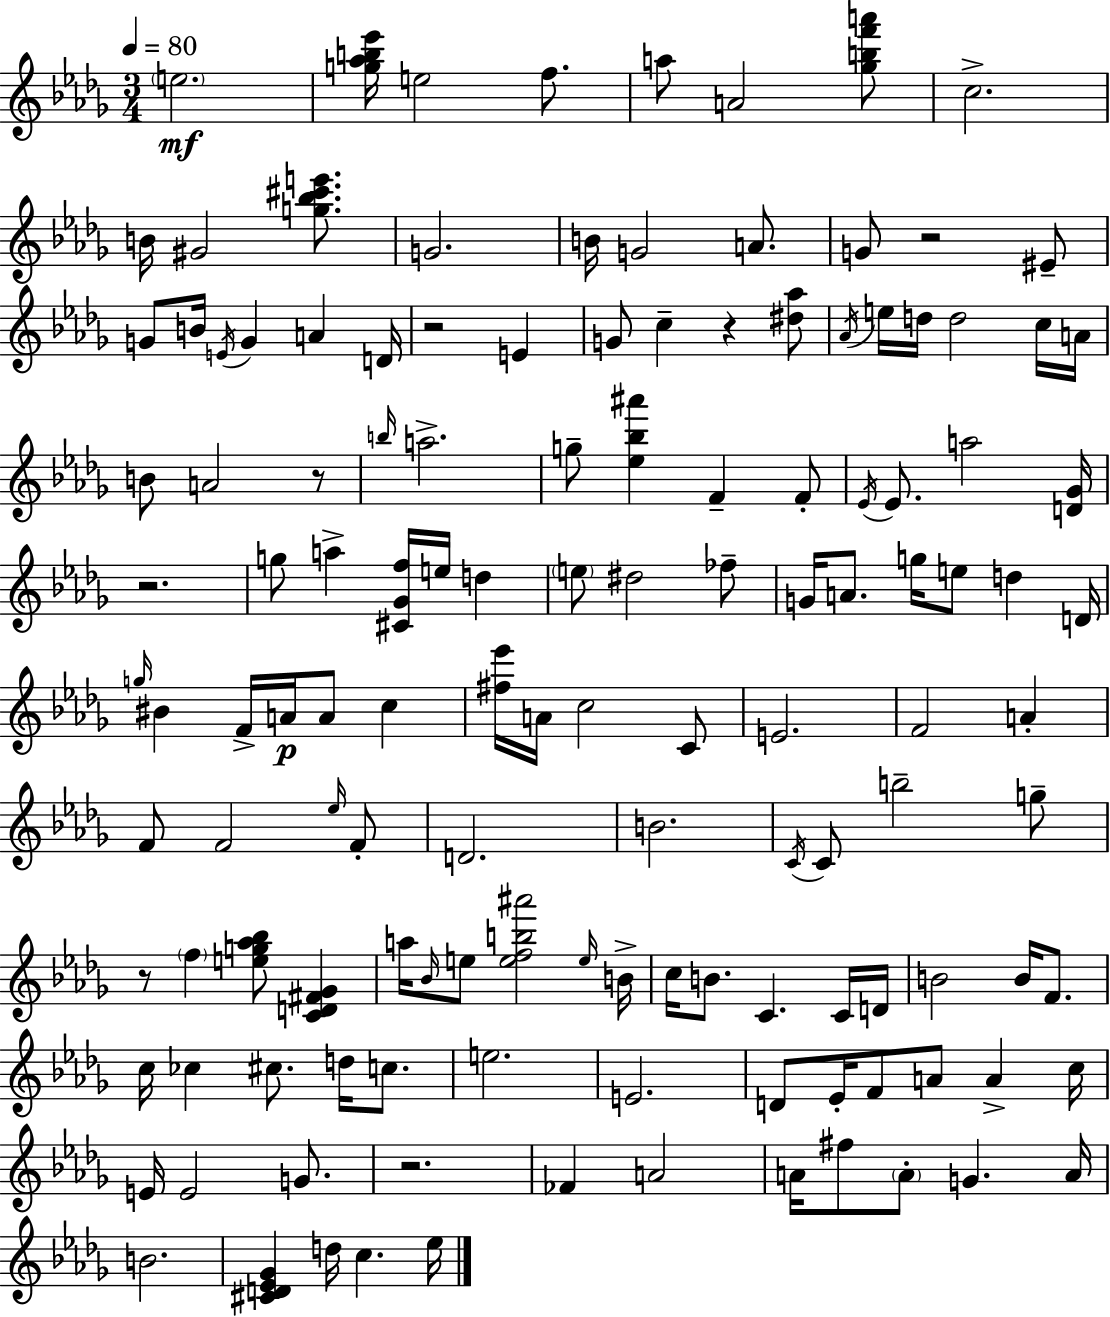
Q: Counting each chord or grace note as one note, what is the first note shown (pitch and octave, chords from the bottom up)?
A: E5